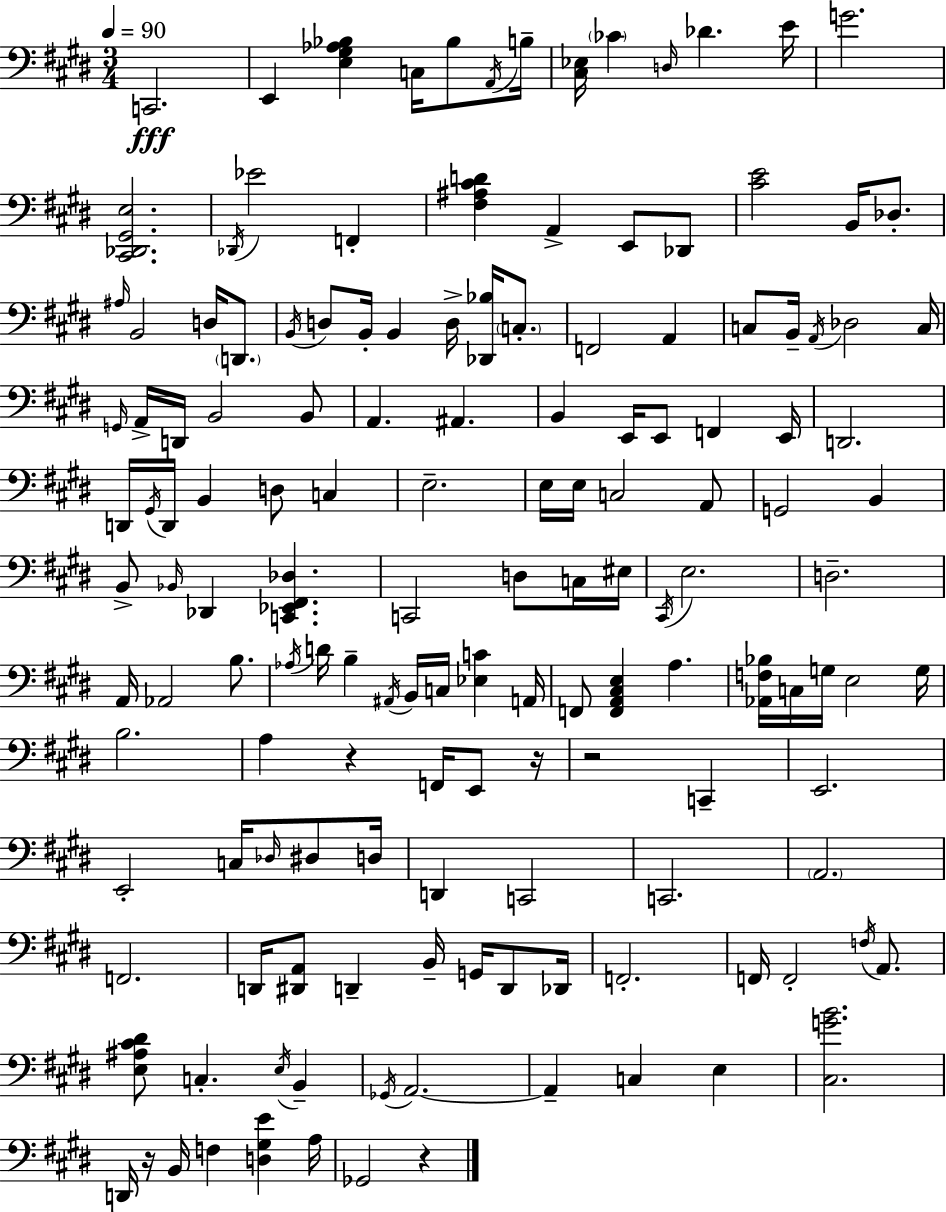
X:1
T:
M:3/4
L:1/8
Q:1/4=90
K:E clef=bass
!fff!=C,,6 | E,,2 [E,G,_A,_B,]2 =C,/2 _B, {/=A,,/2} !tenuto!=B,/2 | [C,_E,]/2 _C2 {=D,/2} _D3 =E/2 | =G6 |
[C,,_D,,G,,E,]6 | {/_D,,/2} _E4 .=F,,2 | [F,^A,C=D]2 !accent!=A,,2 E,, _D,, | [CE]4 B,,/2 ._D,3/2 |
{^A,/2} B,,4 =D,/2 =D,,3/2 | {/B,,/2} =D, .B,,/2 B,,2 !accent!=D,/2 [_D,,_B,]/2 .=C,3/2 | =F,,4 A,,2 | =C, !tenuto!B,,/2 {/A,,/2} _D,4 =C,/2 |
{=G,,/2} !accent!A,,/2 =D,,/2 B,,4 B,, | A,,3 ^A,,3 | B,,2 E,,/2 E,, =F,,2 E,,/2 | =D,,6 |
=D,,/2 {/G,,/2} =D,,/2 B,,2 =D, =C,2 | !tenuto!E,6 | E,/2 E,/2 =C,4 A,, | =G,,4 B,,2 |
!accent!B,, {_B,,/2} _D,,2 [=C,,_E,,F,,_D,]3 | =C,,4 =D, =C,/2 ^E,/2 | {/C,,/2} E,6 | !tenuto!=D,6 |
A,,/2 _A,,4 B,3/2 | {/_A,/2} =D/2 !tenuto!B,2 {/^A,,/2} B,,/2 =C,/2 [_E,=C]2 =A,,/2 | =F,, [=F,,A,,C,E,]2 A,3 | [_A,,=F,_B,]/2 =C,/2 =G,/2 E,4 =G,/2 |
B,6 | A,2 z2 =F,,/2 E,, z/2 | z4 !tenuto!=C,,2 | E,,6 |
.E,,4 =C,/2 {_D,/2} ^D, =D,/2 | =D,,2 =C,,4 | =C,,6 | A,,6 |
=F,,6 | =D,,/2 [^D,,A,,] !tenuto!=D,,2 !tenuto!B,,/2 =G,,/2 =D,, _D,,/2 | .=F,,6 | =F,,/2 .=F,,4 {/=F,/2} A,,3/2 |
[E,^A,CD] .=C,3 {/E,/2} !tenuto!B,,2 | {/_G,,/2} A,,6- | !tenuto!A,,2 =C,2 E,2 | [C,=GB]6 |
=D,,/2 z/2 B,,/2 =F,2 [=D,G,E]2 A,/2 | _G,,4 z2 |]